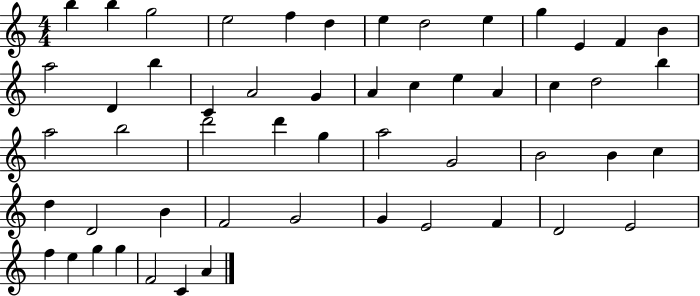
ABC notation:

X:1
T:
M:4/4
L:1/8
K:C
b2 b2 g4 | e4 f2 d2 | e2 d4 e2 | g2 E2 F2 B2 |
a4 D2 b2 | C2 A4 G2 | A2 c2 e2 A2 | c2 d4 b2 |
a4 b4 | d'4 d'2 g2 | a4 G4 | B4 B2 c2 |
d2 D4 B2 | F4 G4 | G2 E4 F2 | D4 E4 |
f2 e2 g2 g2 | F4 C2 A2 |]